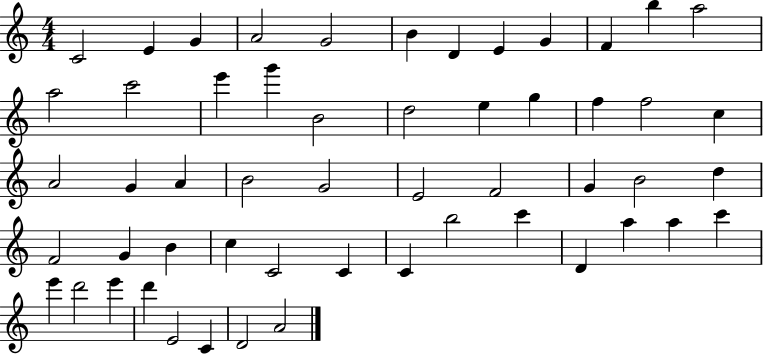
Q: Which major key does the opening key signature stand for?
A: C major